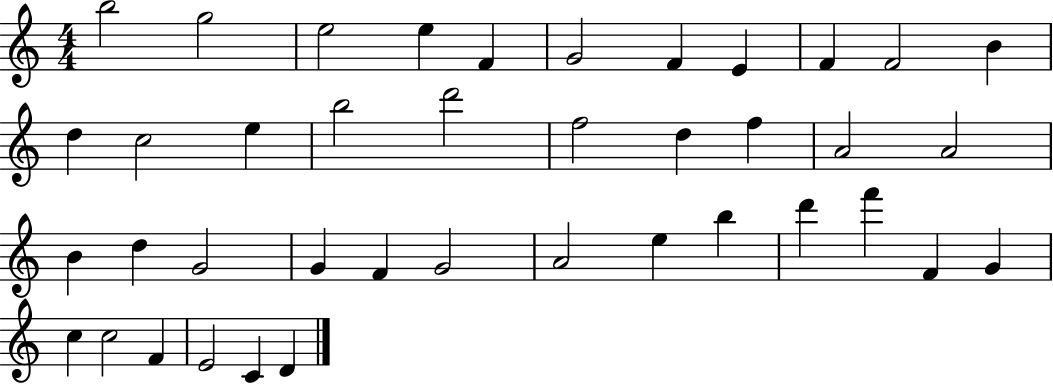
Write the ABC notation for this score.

X:1
T:
M:4/4
L:1/8
K:C
b4 g4 | e4 e2 F2 | G4 F2 E2 | F2 F4 B2 |
d2 c4 e2 | b4 d'4 | f4 d2 f2 | A4 A4 |
B2 d2 G4 | G2 F2 G4 | A4 e2 b2 | d'2 f'2 F2 G2 |
c2 c4 F2 | E4 C2 D2 |]